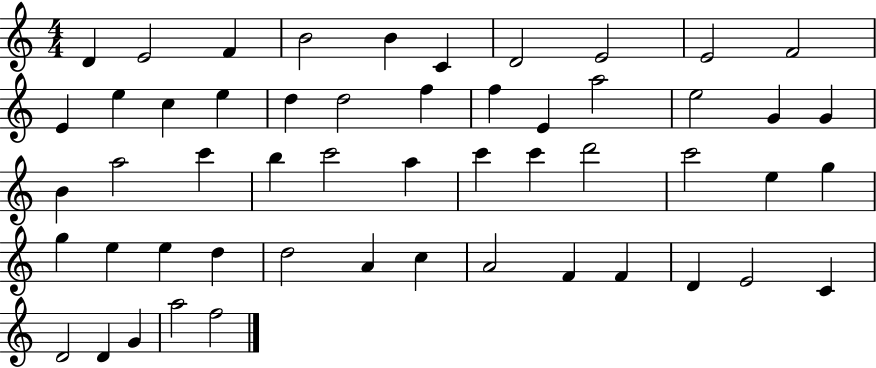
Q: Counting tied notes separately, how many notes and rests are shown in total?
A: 53